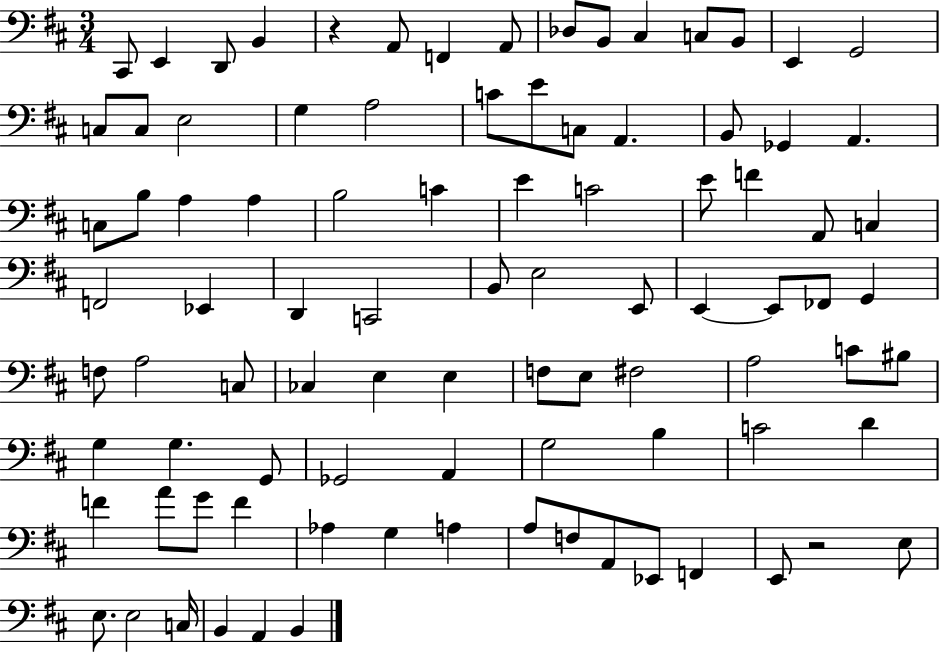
C#2/e E2/q D2/e B2/q R/q A2/e F2/q A2/e Db3/e B2/e C#3/q C3/e B2/e E2/q G2/h C3/e C3/e E3/h G3/q A3/h C4/e E4/e C3/e A2/q. B2/e Gb2/q A2/q. C3/e B3/e A3/q A3/q B3/h C4/q E4/q C4/h E4/e F4/q A2/e C3/q F2/h Eb2/q D2/q C2/h B2/e E3/h E2/e E2/q E2/e Fb2/e G2/q F3/e A3/h C3/e Cb3/q E3/q E3/q F3/e E3/e F#3/h A3/h C4/e B#3/e G3/q G3/q. G2/e Gb2/h A2/q G3/h B3/q C4/h D4/q F4/q A4/e G4/e F4/q Ab3/q G3/q A3/q A3/e F3/e A2/e Eb2/e F2/q E2/e R/h E3/e E3/e. E3/h C3/s B2/q A2/q B2/q